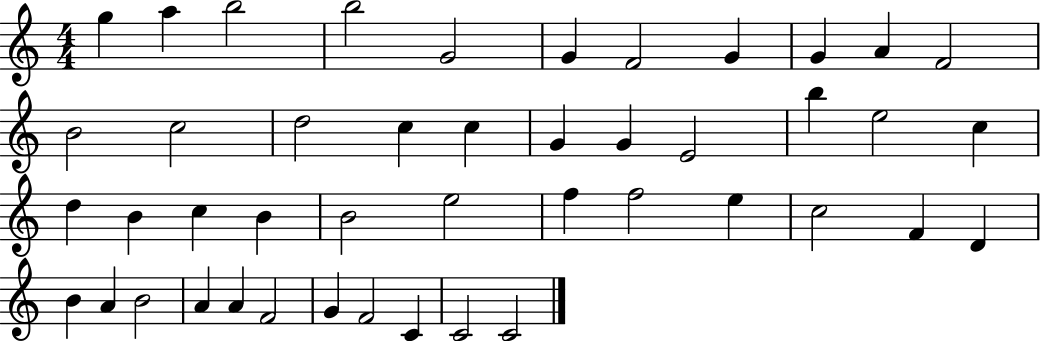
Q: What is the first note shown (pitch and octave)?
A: G5